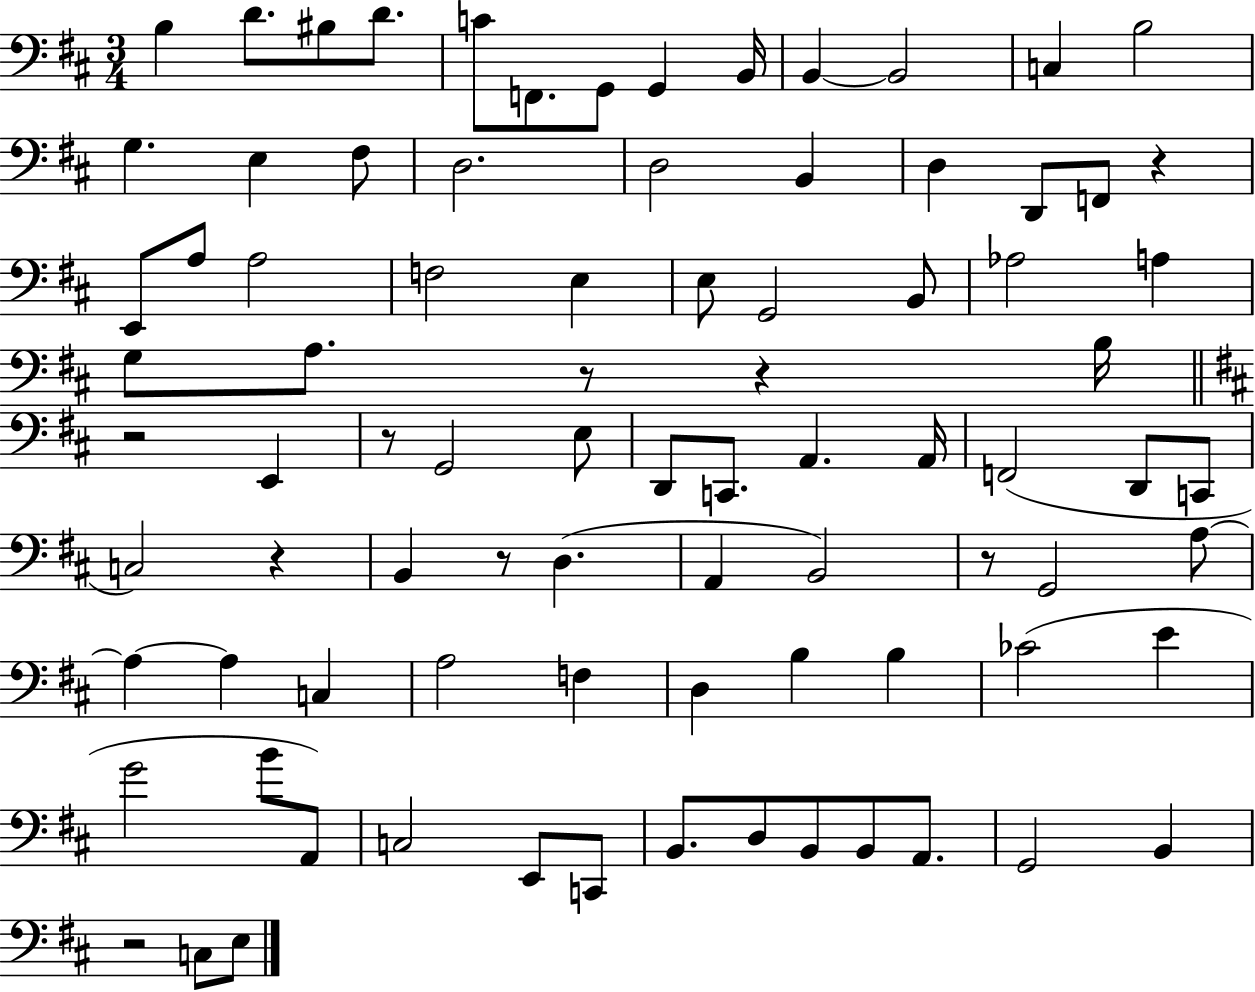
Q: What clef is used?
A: bass